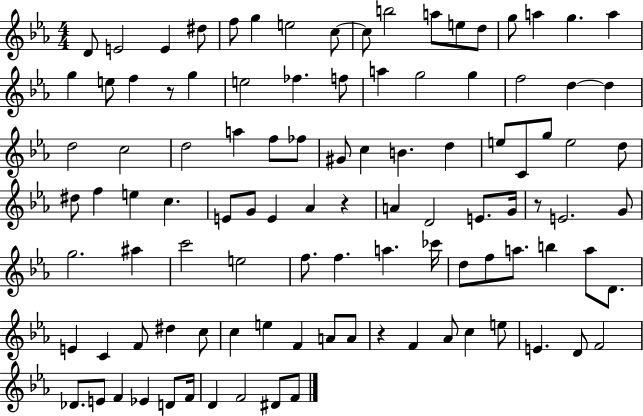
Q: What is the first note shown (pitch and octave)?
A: D4